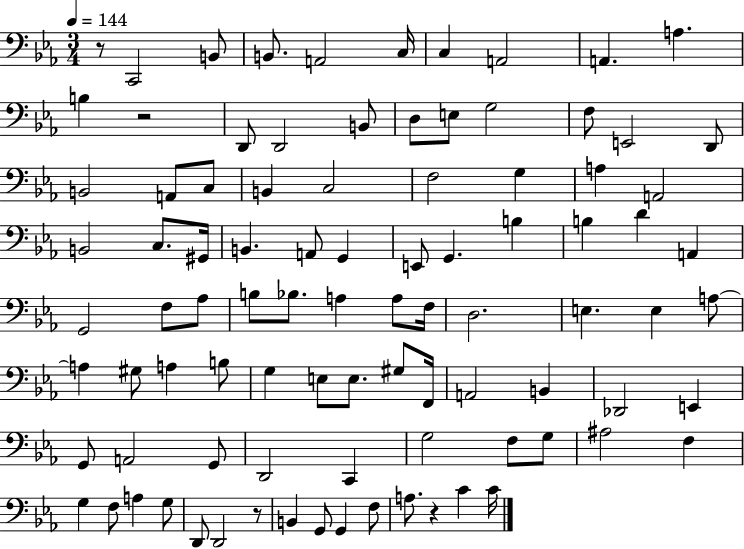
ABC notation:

X:1
T:
M:3/4
L:1/8
Q:1/4=144
K:Eb clef=bass
z C,,4 =B,, | =B,,3/2 =A,,4 C,/2 | C,2 =A,,4 | =A,,3 =A,3 |
=B,2 z4 | D,, D,,4 =B,, | D, =E, G,4 | F, =E,,4 D,, |
=B,,4 =A,, C, | =B,,2 C,4 | F,4 G,2 | =A,2 =A,,4 |
=B,,4 C,3/2 ^G,,/2 | =B,,3 =A,, G,,2 | =E,, G,,3 =B,2 | =B,2 D2 =A,,2 |
G,,4 F, A, | =B, _B,3/2 =A,2 =A, F,/2 | D,6 | =E,3 =E,2 =A,- |
=A,2 ^G, =A,2 =B, | G,2 =E, =E,3/2 ^G, F,,/2 | =A,,4 =B,,2 | _D,,4 =E,,2 |
G,, =A,,4 G,, | D,,4 C,,2 | G,4 F, G, | ^A,4 F,2 |
G,2 F, =A,2 G, | D,, D,,4 z | =B,,2 G,, G,,2 F, | =A,3/2 z2 C2 C/2 |]